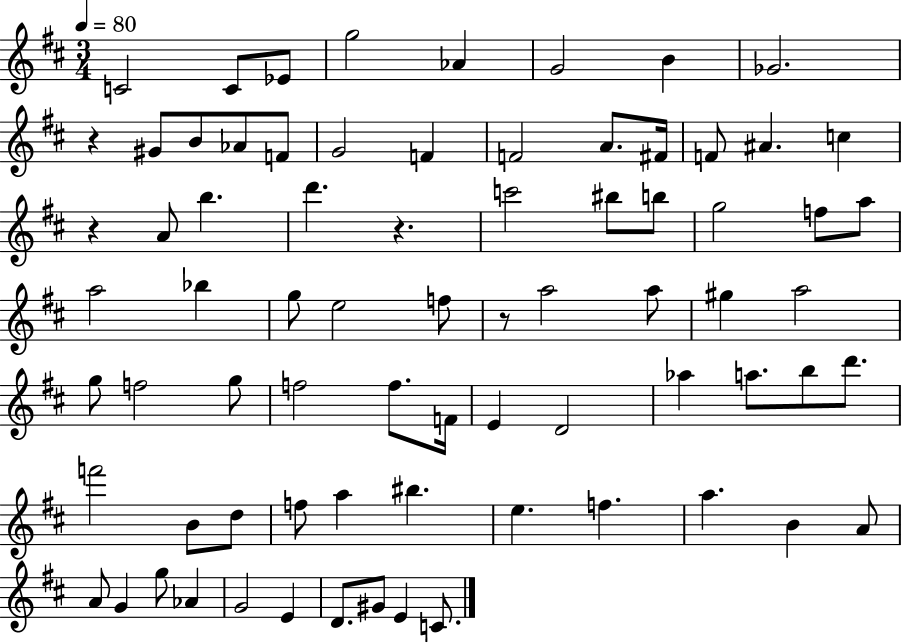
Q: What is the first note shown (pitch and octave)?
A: C4